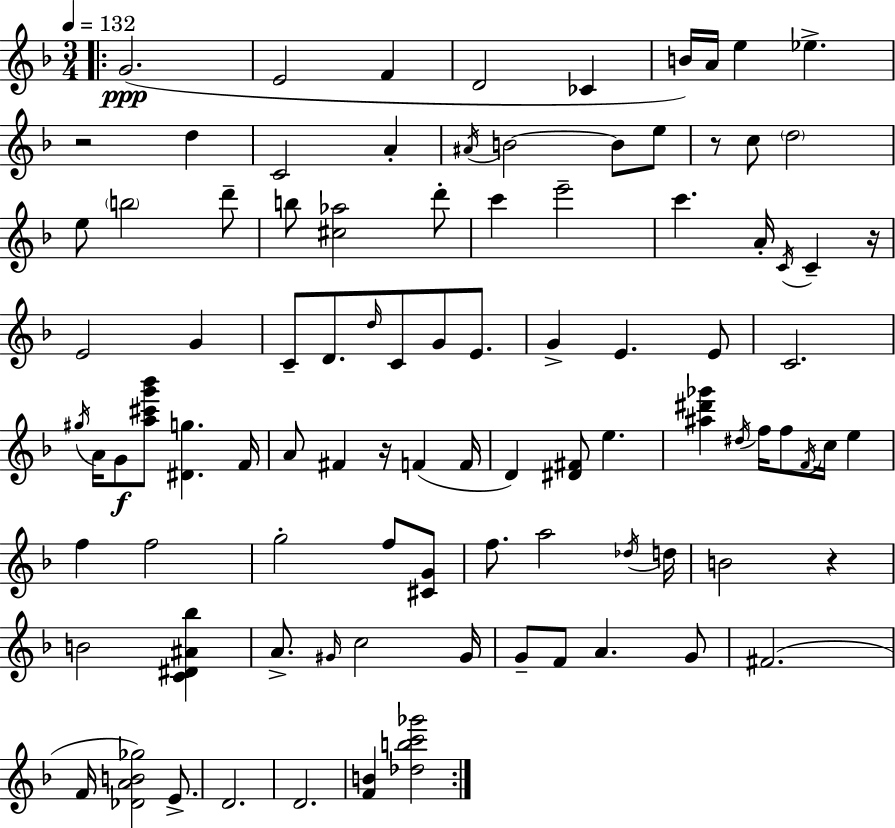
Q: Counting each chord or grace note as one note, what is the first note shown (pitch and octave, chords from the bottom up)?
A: G4